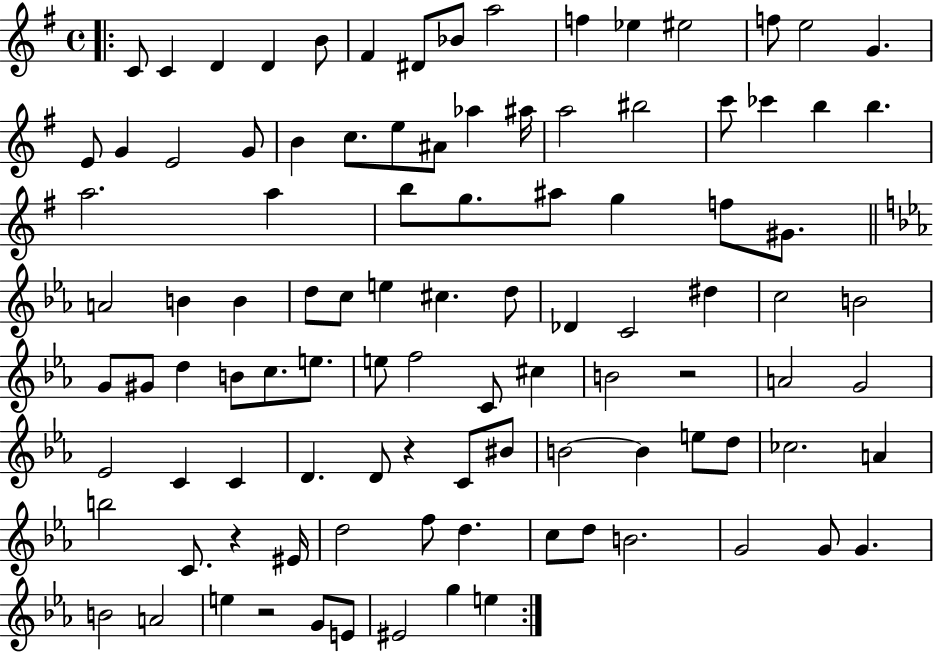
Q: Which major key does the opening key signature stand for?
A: G major